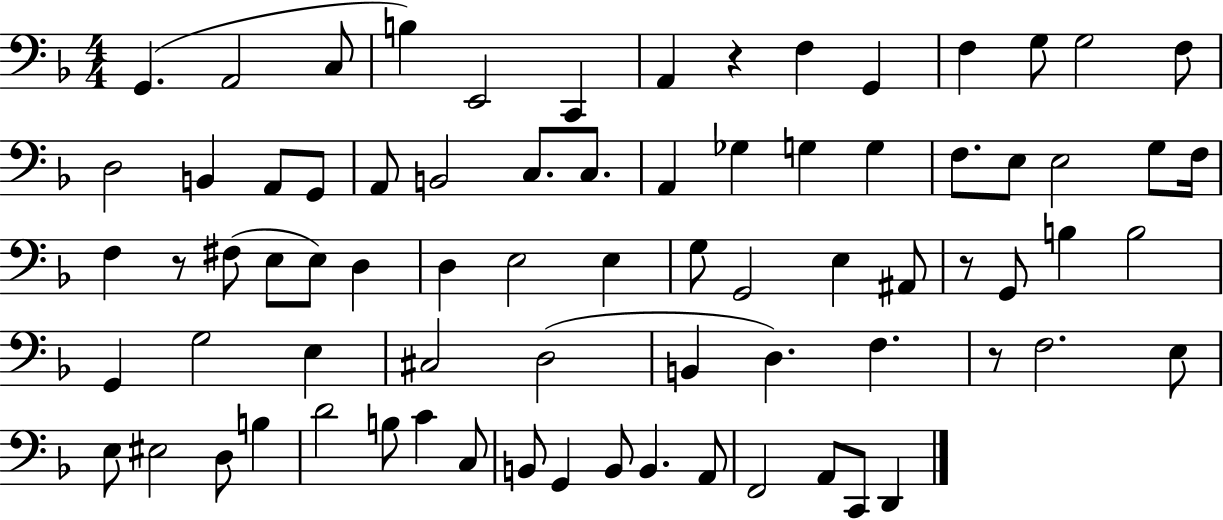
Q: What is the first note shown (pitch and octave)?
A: G2